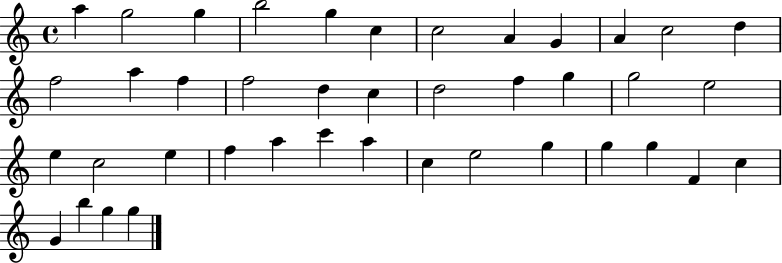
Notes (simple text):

A5/q G5/h G5/q B5/h G5/q C5/q C5/h A4/q G4/q A4/q C5/h D5/q F5/h A5/q F5/q F5/h D5/q C5/q D5/h F5/q G5/q G5/h E5/h E5/q C5/h E5/q F5/q A5/q C6/q A5/q C5/q E5/h G5/q G5/q G5/q F4/q C5/q G4/q B5/q G5/q G5/q